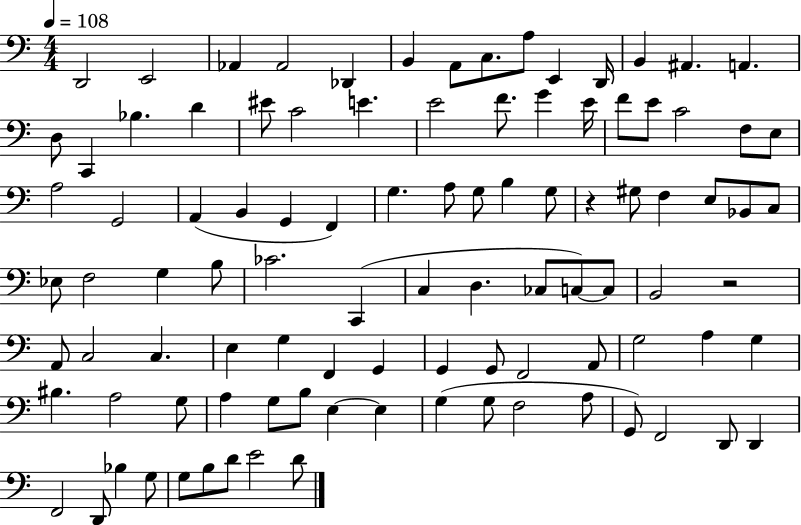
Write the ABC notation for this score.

X:1
T:
M:4/4
L:1/8
Q:1/4=108
K:C clef=bass
D,,4 E,,4 | _A,,2 _A,,4 _D,,2 | B,,2 A,, C,3/2 A, E,,2 D,,/2 | B,,2 ^A,,3 =A,,3 |
D, C,,2 _B,3 D2 | ^E C4 =E3 | E4 F3/2 G2 E/2 | F E C4 F, E, |
A,4 G,,4 | (A,,2 B,,2 G,,2 F,,2) | G,3 A, G, B,2 G, | z2 ^G, F,2 E, _B,, C, |
_E, F,4 G,2 B, | _C6 (=C,,2 | C,2 D,3 _C, =C,-) =C, | B,,4 z4 |
A,, C,4 C,3 | E,2 G,2 F,,2 G,,2 | G,,2 G,, F,,4 A,, | G,4 A,2 G,2 |
^B,3 A,4 G, | A,2 G, B, E,2- E,2 | (G,2 G, F,4 A, | G,,) F,,4 D,, D,,2 |
F,,4 D,, _B,2 G, | G, B, D E4 D |]